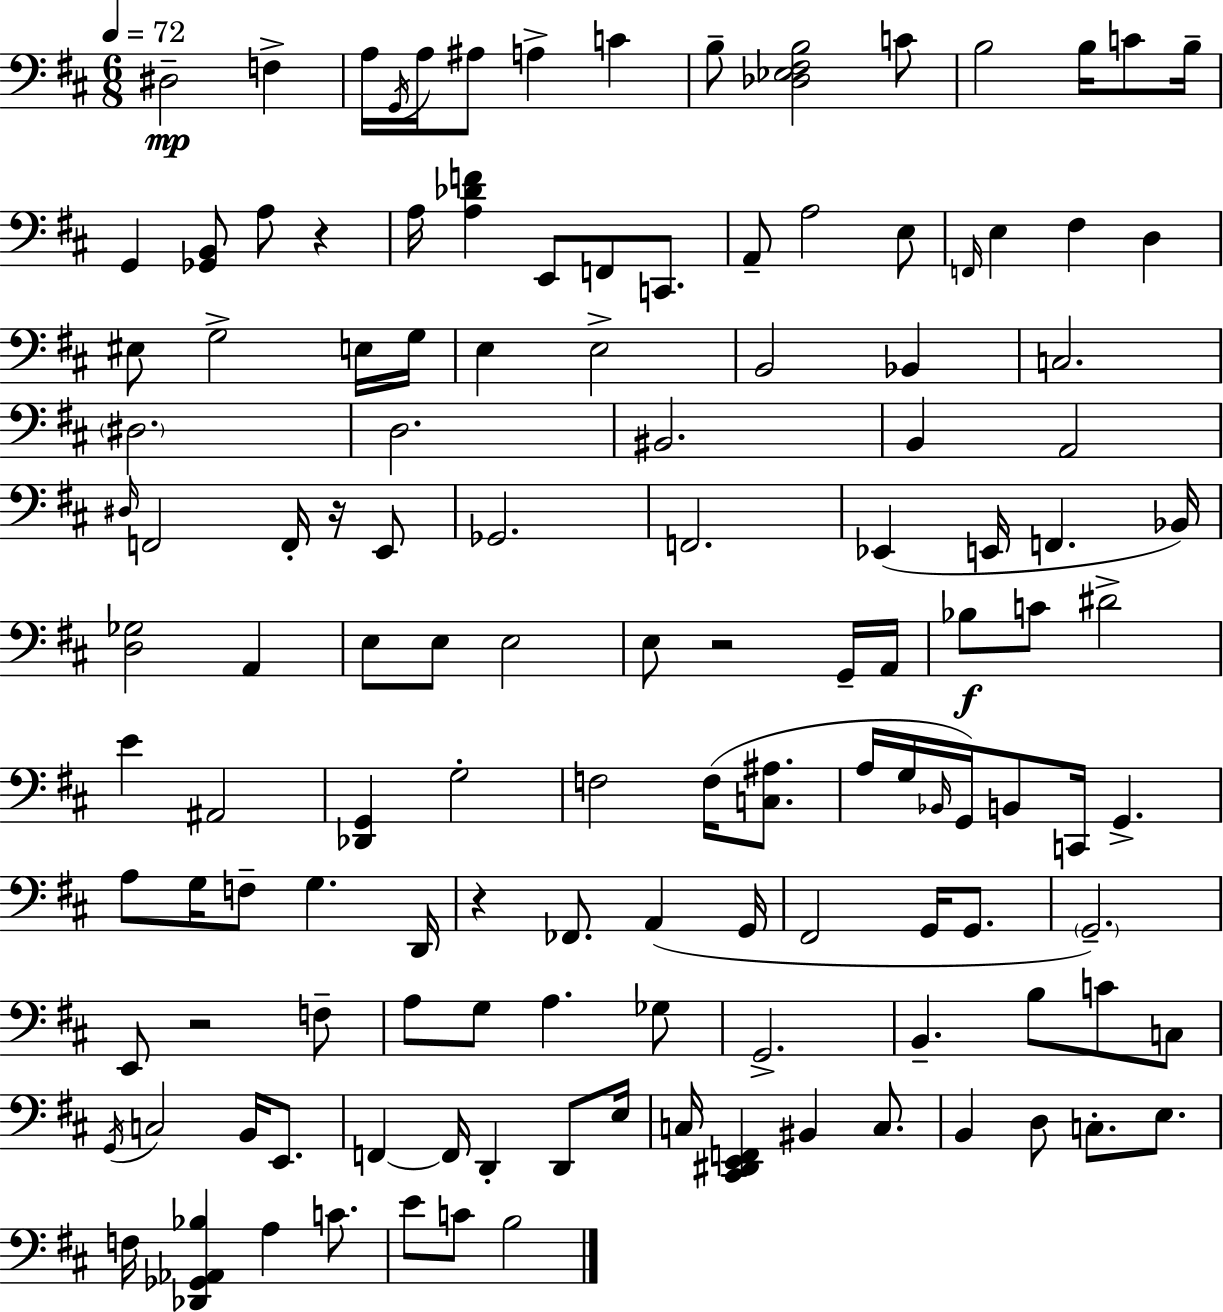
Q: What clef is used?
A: bass